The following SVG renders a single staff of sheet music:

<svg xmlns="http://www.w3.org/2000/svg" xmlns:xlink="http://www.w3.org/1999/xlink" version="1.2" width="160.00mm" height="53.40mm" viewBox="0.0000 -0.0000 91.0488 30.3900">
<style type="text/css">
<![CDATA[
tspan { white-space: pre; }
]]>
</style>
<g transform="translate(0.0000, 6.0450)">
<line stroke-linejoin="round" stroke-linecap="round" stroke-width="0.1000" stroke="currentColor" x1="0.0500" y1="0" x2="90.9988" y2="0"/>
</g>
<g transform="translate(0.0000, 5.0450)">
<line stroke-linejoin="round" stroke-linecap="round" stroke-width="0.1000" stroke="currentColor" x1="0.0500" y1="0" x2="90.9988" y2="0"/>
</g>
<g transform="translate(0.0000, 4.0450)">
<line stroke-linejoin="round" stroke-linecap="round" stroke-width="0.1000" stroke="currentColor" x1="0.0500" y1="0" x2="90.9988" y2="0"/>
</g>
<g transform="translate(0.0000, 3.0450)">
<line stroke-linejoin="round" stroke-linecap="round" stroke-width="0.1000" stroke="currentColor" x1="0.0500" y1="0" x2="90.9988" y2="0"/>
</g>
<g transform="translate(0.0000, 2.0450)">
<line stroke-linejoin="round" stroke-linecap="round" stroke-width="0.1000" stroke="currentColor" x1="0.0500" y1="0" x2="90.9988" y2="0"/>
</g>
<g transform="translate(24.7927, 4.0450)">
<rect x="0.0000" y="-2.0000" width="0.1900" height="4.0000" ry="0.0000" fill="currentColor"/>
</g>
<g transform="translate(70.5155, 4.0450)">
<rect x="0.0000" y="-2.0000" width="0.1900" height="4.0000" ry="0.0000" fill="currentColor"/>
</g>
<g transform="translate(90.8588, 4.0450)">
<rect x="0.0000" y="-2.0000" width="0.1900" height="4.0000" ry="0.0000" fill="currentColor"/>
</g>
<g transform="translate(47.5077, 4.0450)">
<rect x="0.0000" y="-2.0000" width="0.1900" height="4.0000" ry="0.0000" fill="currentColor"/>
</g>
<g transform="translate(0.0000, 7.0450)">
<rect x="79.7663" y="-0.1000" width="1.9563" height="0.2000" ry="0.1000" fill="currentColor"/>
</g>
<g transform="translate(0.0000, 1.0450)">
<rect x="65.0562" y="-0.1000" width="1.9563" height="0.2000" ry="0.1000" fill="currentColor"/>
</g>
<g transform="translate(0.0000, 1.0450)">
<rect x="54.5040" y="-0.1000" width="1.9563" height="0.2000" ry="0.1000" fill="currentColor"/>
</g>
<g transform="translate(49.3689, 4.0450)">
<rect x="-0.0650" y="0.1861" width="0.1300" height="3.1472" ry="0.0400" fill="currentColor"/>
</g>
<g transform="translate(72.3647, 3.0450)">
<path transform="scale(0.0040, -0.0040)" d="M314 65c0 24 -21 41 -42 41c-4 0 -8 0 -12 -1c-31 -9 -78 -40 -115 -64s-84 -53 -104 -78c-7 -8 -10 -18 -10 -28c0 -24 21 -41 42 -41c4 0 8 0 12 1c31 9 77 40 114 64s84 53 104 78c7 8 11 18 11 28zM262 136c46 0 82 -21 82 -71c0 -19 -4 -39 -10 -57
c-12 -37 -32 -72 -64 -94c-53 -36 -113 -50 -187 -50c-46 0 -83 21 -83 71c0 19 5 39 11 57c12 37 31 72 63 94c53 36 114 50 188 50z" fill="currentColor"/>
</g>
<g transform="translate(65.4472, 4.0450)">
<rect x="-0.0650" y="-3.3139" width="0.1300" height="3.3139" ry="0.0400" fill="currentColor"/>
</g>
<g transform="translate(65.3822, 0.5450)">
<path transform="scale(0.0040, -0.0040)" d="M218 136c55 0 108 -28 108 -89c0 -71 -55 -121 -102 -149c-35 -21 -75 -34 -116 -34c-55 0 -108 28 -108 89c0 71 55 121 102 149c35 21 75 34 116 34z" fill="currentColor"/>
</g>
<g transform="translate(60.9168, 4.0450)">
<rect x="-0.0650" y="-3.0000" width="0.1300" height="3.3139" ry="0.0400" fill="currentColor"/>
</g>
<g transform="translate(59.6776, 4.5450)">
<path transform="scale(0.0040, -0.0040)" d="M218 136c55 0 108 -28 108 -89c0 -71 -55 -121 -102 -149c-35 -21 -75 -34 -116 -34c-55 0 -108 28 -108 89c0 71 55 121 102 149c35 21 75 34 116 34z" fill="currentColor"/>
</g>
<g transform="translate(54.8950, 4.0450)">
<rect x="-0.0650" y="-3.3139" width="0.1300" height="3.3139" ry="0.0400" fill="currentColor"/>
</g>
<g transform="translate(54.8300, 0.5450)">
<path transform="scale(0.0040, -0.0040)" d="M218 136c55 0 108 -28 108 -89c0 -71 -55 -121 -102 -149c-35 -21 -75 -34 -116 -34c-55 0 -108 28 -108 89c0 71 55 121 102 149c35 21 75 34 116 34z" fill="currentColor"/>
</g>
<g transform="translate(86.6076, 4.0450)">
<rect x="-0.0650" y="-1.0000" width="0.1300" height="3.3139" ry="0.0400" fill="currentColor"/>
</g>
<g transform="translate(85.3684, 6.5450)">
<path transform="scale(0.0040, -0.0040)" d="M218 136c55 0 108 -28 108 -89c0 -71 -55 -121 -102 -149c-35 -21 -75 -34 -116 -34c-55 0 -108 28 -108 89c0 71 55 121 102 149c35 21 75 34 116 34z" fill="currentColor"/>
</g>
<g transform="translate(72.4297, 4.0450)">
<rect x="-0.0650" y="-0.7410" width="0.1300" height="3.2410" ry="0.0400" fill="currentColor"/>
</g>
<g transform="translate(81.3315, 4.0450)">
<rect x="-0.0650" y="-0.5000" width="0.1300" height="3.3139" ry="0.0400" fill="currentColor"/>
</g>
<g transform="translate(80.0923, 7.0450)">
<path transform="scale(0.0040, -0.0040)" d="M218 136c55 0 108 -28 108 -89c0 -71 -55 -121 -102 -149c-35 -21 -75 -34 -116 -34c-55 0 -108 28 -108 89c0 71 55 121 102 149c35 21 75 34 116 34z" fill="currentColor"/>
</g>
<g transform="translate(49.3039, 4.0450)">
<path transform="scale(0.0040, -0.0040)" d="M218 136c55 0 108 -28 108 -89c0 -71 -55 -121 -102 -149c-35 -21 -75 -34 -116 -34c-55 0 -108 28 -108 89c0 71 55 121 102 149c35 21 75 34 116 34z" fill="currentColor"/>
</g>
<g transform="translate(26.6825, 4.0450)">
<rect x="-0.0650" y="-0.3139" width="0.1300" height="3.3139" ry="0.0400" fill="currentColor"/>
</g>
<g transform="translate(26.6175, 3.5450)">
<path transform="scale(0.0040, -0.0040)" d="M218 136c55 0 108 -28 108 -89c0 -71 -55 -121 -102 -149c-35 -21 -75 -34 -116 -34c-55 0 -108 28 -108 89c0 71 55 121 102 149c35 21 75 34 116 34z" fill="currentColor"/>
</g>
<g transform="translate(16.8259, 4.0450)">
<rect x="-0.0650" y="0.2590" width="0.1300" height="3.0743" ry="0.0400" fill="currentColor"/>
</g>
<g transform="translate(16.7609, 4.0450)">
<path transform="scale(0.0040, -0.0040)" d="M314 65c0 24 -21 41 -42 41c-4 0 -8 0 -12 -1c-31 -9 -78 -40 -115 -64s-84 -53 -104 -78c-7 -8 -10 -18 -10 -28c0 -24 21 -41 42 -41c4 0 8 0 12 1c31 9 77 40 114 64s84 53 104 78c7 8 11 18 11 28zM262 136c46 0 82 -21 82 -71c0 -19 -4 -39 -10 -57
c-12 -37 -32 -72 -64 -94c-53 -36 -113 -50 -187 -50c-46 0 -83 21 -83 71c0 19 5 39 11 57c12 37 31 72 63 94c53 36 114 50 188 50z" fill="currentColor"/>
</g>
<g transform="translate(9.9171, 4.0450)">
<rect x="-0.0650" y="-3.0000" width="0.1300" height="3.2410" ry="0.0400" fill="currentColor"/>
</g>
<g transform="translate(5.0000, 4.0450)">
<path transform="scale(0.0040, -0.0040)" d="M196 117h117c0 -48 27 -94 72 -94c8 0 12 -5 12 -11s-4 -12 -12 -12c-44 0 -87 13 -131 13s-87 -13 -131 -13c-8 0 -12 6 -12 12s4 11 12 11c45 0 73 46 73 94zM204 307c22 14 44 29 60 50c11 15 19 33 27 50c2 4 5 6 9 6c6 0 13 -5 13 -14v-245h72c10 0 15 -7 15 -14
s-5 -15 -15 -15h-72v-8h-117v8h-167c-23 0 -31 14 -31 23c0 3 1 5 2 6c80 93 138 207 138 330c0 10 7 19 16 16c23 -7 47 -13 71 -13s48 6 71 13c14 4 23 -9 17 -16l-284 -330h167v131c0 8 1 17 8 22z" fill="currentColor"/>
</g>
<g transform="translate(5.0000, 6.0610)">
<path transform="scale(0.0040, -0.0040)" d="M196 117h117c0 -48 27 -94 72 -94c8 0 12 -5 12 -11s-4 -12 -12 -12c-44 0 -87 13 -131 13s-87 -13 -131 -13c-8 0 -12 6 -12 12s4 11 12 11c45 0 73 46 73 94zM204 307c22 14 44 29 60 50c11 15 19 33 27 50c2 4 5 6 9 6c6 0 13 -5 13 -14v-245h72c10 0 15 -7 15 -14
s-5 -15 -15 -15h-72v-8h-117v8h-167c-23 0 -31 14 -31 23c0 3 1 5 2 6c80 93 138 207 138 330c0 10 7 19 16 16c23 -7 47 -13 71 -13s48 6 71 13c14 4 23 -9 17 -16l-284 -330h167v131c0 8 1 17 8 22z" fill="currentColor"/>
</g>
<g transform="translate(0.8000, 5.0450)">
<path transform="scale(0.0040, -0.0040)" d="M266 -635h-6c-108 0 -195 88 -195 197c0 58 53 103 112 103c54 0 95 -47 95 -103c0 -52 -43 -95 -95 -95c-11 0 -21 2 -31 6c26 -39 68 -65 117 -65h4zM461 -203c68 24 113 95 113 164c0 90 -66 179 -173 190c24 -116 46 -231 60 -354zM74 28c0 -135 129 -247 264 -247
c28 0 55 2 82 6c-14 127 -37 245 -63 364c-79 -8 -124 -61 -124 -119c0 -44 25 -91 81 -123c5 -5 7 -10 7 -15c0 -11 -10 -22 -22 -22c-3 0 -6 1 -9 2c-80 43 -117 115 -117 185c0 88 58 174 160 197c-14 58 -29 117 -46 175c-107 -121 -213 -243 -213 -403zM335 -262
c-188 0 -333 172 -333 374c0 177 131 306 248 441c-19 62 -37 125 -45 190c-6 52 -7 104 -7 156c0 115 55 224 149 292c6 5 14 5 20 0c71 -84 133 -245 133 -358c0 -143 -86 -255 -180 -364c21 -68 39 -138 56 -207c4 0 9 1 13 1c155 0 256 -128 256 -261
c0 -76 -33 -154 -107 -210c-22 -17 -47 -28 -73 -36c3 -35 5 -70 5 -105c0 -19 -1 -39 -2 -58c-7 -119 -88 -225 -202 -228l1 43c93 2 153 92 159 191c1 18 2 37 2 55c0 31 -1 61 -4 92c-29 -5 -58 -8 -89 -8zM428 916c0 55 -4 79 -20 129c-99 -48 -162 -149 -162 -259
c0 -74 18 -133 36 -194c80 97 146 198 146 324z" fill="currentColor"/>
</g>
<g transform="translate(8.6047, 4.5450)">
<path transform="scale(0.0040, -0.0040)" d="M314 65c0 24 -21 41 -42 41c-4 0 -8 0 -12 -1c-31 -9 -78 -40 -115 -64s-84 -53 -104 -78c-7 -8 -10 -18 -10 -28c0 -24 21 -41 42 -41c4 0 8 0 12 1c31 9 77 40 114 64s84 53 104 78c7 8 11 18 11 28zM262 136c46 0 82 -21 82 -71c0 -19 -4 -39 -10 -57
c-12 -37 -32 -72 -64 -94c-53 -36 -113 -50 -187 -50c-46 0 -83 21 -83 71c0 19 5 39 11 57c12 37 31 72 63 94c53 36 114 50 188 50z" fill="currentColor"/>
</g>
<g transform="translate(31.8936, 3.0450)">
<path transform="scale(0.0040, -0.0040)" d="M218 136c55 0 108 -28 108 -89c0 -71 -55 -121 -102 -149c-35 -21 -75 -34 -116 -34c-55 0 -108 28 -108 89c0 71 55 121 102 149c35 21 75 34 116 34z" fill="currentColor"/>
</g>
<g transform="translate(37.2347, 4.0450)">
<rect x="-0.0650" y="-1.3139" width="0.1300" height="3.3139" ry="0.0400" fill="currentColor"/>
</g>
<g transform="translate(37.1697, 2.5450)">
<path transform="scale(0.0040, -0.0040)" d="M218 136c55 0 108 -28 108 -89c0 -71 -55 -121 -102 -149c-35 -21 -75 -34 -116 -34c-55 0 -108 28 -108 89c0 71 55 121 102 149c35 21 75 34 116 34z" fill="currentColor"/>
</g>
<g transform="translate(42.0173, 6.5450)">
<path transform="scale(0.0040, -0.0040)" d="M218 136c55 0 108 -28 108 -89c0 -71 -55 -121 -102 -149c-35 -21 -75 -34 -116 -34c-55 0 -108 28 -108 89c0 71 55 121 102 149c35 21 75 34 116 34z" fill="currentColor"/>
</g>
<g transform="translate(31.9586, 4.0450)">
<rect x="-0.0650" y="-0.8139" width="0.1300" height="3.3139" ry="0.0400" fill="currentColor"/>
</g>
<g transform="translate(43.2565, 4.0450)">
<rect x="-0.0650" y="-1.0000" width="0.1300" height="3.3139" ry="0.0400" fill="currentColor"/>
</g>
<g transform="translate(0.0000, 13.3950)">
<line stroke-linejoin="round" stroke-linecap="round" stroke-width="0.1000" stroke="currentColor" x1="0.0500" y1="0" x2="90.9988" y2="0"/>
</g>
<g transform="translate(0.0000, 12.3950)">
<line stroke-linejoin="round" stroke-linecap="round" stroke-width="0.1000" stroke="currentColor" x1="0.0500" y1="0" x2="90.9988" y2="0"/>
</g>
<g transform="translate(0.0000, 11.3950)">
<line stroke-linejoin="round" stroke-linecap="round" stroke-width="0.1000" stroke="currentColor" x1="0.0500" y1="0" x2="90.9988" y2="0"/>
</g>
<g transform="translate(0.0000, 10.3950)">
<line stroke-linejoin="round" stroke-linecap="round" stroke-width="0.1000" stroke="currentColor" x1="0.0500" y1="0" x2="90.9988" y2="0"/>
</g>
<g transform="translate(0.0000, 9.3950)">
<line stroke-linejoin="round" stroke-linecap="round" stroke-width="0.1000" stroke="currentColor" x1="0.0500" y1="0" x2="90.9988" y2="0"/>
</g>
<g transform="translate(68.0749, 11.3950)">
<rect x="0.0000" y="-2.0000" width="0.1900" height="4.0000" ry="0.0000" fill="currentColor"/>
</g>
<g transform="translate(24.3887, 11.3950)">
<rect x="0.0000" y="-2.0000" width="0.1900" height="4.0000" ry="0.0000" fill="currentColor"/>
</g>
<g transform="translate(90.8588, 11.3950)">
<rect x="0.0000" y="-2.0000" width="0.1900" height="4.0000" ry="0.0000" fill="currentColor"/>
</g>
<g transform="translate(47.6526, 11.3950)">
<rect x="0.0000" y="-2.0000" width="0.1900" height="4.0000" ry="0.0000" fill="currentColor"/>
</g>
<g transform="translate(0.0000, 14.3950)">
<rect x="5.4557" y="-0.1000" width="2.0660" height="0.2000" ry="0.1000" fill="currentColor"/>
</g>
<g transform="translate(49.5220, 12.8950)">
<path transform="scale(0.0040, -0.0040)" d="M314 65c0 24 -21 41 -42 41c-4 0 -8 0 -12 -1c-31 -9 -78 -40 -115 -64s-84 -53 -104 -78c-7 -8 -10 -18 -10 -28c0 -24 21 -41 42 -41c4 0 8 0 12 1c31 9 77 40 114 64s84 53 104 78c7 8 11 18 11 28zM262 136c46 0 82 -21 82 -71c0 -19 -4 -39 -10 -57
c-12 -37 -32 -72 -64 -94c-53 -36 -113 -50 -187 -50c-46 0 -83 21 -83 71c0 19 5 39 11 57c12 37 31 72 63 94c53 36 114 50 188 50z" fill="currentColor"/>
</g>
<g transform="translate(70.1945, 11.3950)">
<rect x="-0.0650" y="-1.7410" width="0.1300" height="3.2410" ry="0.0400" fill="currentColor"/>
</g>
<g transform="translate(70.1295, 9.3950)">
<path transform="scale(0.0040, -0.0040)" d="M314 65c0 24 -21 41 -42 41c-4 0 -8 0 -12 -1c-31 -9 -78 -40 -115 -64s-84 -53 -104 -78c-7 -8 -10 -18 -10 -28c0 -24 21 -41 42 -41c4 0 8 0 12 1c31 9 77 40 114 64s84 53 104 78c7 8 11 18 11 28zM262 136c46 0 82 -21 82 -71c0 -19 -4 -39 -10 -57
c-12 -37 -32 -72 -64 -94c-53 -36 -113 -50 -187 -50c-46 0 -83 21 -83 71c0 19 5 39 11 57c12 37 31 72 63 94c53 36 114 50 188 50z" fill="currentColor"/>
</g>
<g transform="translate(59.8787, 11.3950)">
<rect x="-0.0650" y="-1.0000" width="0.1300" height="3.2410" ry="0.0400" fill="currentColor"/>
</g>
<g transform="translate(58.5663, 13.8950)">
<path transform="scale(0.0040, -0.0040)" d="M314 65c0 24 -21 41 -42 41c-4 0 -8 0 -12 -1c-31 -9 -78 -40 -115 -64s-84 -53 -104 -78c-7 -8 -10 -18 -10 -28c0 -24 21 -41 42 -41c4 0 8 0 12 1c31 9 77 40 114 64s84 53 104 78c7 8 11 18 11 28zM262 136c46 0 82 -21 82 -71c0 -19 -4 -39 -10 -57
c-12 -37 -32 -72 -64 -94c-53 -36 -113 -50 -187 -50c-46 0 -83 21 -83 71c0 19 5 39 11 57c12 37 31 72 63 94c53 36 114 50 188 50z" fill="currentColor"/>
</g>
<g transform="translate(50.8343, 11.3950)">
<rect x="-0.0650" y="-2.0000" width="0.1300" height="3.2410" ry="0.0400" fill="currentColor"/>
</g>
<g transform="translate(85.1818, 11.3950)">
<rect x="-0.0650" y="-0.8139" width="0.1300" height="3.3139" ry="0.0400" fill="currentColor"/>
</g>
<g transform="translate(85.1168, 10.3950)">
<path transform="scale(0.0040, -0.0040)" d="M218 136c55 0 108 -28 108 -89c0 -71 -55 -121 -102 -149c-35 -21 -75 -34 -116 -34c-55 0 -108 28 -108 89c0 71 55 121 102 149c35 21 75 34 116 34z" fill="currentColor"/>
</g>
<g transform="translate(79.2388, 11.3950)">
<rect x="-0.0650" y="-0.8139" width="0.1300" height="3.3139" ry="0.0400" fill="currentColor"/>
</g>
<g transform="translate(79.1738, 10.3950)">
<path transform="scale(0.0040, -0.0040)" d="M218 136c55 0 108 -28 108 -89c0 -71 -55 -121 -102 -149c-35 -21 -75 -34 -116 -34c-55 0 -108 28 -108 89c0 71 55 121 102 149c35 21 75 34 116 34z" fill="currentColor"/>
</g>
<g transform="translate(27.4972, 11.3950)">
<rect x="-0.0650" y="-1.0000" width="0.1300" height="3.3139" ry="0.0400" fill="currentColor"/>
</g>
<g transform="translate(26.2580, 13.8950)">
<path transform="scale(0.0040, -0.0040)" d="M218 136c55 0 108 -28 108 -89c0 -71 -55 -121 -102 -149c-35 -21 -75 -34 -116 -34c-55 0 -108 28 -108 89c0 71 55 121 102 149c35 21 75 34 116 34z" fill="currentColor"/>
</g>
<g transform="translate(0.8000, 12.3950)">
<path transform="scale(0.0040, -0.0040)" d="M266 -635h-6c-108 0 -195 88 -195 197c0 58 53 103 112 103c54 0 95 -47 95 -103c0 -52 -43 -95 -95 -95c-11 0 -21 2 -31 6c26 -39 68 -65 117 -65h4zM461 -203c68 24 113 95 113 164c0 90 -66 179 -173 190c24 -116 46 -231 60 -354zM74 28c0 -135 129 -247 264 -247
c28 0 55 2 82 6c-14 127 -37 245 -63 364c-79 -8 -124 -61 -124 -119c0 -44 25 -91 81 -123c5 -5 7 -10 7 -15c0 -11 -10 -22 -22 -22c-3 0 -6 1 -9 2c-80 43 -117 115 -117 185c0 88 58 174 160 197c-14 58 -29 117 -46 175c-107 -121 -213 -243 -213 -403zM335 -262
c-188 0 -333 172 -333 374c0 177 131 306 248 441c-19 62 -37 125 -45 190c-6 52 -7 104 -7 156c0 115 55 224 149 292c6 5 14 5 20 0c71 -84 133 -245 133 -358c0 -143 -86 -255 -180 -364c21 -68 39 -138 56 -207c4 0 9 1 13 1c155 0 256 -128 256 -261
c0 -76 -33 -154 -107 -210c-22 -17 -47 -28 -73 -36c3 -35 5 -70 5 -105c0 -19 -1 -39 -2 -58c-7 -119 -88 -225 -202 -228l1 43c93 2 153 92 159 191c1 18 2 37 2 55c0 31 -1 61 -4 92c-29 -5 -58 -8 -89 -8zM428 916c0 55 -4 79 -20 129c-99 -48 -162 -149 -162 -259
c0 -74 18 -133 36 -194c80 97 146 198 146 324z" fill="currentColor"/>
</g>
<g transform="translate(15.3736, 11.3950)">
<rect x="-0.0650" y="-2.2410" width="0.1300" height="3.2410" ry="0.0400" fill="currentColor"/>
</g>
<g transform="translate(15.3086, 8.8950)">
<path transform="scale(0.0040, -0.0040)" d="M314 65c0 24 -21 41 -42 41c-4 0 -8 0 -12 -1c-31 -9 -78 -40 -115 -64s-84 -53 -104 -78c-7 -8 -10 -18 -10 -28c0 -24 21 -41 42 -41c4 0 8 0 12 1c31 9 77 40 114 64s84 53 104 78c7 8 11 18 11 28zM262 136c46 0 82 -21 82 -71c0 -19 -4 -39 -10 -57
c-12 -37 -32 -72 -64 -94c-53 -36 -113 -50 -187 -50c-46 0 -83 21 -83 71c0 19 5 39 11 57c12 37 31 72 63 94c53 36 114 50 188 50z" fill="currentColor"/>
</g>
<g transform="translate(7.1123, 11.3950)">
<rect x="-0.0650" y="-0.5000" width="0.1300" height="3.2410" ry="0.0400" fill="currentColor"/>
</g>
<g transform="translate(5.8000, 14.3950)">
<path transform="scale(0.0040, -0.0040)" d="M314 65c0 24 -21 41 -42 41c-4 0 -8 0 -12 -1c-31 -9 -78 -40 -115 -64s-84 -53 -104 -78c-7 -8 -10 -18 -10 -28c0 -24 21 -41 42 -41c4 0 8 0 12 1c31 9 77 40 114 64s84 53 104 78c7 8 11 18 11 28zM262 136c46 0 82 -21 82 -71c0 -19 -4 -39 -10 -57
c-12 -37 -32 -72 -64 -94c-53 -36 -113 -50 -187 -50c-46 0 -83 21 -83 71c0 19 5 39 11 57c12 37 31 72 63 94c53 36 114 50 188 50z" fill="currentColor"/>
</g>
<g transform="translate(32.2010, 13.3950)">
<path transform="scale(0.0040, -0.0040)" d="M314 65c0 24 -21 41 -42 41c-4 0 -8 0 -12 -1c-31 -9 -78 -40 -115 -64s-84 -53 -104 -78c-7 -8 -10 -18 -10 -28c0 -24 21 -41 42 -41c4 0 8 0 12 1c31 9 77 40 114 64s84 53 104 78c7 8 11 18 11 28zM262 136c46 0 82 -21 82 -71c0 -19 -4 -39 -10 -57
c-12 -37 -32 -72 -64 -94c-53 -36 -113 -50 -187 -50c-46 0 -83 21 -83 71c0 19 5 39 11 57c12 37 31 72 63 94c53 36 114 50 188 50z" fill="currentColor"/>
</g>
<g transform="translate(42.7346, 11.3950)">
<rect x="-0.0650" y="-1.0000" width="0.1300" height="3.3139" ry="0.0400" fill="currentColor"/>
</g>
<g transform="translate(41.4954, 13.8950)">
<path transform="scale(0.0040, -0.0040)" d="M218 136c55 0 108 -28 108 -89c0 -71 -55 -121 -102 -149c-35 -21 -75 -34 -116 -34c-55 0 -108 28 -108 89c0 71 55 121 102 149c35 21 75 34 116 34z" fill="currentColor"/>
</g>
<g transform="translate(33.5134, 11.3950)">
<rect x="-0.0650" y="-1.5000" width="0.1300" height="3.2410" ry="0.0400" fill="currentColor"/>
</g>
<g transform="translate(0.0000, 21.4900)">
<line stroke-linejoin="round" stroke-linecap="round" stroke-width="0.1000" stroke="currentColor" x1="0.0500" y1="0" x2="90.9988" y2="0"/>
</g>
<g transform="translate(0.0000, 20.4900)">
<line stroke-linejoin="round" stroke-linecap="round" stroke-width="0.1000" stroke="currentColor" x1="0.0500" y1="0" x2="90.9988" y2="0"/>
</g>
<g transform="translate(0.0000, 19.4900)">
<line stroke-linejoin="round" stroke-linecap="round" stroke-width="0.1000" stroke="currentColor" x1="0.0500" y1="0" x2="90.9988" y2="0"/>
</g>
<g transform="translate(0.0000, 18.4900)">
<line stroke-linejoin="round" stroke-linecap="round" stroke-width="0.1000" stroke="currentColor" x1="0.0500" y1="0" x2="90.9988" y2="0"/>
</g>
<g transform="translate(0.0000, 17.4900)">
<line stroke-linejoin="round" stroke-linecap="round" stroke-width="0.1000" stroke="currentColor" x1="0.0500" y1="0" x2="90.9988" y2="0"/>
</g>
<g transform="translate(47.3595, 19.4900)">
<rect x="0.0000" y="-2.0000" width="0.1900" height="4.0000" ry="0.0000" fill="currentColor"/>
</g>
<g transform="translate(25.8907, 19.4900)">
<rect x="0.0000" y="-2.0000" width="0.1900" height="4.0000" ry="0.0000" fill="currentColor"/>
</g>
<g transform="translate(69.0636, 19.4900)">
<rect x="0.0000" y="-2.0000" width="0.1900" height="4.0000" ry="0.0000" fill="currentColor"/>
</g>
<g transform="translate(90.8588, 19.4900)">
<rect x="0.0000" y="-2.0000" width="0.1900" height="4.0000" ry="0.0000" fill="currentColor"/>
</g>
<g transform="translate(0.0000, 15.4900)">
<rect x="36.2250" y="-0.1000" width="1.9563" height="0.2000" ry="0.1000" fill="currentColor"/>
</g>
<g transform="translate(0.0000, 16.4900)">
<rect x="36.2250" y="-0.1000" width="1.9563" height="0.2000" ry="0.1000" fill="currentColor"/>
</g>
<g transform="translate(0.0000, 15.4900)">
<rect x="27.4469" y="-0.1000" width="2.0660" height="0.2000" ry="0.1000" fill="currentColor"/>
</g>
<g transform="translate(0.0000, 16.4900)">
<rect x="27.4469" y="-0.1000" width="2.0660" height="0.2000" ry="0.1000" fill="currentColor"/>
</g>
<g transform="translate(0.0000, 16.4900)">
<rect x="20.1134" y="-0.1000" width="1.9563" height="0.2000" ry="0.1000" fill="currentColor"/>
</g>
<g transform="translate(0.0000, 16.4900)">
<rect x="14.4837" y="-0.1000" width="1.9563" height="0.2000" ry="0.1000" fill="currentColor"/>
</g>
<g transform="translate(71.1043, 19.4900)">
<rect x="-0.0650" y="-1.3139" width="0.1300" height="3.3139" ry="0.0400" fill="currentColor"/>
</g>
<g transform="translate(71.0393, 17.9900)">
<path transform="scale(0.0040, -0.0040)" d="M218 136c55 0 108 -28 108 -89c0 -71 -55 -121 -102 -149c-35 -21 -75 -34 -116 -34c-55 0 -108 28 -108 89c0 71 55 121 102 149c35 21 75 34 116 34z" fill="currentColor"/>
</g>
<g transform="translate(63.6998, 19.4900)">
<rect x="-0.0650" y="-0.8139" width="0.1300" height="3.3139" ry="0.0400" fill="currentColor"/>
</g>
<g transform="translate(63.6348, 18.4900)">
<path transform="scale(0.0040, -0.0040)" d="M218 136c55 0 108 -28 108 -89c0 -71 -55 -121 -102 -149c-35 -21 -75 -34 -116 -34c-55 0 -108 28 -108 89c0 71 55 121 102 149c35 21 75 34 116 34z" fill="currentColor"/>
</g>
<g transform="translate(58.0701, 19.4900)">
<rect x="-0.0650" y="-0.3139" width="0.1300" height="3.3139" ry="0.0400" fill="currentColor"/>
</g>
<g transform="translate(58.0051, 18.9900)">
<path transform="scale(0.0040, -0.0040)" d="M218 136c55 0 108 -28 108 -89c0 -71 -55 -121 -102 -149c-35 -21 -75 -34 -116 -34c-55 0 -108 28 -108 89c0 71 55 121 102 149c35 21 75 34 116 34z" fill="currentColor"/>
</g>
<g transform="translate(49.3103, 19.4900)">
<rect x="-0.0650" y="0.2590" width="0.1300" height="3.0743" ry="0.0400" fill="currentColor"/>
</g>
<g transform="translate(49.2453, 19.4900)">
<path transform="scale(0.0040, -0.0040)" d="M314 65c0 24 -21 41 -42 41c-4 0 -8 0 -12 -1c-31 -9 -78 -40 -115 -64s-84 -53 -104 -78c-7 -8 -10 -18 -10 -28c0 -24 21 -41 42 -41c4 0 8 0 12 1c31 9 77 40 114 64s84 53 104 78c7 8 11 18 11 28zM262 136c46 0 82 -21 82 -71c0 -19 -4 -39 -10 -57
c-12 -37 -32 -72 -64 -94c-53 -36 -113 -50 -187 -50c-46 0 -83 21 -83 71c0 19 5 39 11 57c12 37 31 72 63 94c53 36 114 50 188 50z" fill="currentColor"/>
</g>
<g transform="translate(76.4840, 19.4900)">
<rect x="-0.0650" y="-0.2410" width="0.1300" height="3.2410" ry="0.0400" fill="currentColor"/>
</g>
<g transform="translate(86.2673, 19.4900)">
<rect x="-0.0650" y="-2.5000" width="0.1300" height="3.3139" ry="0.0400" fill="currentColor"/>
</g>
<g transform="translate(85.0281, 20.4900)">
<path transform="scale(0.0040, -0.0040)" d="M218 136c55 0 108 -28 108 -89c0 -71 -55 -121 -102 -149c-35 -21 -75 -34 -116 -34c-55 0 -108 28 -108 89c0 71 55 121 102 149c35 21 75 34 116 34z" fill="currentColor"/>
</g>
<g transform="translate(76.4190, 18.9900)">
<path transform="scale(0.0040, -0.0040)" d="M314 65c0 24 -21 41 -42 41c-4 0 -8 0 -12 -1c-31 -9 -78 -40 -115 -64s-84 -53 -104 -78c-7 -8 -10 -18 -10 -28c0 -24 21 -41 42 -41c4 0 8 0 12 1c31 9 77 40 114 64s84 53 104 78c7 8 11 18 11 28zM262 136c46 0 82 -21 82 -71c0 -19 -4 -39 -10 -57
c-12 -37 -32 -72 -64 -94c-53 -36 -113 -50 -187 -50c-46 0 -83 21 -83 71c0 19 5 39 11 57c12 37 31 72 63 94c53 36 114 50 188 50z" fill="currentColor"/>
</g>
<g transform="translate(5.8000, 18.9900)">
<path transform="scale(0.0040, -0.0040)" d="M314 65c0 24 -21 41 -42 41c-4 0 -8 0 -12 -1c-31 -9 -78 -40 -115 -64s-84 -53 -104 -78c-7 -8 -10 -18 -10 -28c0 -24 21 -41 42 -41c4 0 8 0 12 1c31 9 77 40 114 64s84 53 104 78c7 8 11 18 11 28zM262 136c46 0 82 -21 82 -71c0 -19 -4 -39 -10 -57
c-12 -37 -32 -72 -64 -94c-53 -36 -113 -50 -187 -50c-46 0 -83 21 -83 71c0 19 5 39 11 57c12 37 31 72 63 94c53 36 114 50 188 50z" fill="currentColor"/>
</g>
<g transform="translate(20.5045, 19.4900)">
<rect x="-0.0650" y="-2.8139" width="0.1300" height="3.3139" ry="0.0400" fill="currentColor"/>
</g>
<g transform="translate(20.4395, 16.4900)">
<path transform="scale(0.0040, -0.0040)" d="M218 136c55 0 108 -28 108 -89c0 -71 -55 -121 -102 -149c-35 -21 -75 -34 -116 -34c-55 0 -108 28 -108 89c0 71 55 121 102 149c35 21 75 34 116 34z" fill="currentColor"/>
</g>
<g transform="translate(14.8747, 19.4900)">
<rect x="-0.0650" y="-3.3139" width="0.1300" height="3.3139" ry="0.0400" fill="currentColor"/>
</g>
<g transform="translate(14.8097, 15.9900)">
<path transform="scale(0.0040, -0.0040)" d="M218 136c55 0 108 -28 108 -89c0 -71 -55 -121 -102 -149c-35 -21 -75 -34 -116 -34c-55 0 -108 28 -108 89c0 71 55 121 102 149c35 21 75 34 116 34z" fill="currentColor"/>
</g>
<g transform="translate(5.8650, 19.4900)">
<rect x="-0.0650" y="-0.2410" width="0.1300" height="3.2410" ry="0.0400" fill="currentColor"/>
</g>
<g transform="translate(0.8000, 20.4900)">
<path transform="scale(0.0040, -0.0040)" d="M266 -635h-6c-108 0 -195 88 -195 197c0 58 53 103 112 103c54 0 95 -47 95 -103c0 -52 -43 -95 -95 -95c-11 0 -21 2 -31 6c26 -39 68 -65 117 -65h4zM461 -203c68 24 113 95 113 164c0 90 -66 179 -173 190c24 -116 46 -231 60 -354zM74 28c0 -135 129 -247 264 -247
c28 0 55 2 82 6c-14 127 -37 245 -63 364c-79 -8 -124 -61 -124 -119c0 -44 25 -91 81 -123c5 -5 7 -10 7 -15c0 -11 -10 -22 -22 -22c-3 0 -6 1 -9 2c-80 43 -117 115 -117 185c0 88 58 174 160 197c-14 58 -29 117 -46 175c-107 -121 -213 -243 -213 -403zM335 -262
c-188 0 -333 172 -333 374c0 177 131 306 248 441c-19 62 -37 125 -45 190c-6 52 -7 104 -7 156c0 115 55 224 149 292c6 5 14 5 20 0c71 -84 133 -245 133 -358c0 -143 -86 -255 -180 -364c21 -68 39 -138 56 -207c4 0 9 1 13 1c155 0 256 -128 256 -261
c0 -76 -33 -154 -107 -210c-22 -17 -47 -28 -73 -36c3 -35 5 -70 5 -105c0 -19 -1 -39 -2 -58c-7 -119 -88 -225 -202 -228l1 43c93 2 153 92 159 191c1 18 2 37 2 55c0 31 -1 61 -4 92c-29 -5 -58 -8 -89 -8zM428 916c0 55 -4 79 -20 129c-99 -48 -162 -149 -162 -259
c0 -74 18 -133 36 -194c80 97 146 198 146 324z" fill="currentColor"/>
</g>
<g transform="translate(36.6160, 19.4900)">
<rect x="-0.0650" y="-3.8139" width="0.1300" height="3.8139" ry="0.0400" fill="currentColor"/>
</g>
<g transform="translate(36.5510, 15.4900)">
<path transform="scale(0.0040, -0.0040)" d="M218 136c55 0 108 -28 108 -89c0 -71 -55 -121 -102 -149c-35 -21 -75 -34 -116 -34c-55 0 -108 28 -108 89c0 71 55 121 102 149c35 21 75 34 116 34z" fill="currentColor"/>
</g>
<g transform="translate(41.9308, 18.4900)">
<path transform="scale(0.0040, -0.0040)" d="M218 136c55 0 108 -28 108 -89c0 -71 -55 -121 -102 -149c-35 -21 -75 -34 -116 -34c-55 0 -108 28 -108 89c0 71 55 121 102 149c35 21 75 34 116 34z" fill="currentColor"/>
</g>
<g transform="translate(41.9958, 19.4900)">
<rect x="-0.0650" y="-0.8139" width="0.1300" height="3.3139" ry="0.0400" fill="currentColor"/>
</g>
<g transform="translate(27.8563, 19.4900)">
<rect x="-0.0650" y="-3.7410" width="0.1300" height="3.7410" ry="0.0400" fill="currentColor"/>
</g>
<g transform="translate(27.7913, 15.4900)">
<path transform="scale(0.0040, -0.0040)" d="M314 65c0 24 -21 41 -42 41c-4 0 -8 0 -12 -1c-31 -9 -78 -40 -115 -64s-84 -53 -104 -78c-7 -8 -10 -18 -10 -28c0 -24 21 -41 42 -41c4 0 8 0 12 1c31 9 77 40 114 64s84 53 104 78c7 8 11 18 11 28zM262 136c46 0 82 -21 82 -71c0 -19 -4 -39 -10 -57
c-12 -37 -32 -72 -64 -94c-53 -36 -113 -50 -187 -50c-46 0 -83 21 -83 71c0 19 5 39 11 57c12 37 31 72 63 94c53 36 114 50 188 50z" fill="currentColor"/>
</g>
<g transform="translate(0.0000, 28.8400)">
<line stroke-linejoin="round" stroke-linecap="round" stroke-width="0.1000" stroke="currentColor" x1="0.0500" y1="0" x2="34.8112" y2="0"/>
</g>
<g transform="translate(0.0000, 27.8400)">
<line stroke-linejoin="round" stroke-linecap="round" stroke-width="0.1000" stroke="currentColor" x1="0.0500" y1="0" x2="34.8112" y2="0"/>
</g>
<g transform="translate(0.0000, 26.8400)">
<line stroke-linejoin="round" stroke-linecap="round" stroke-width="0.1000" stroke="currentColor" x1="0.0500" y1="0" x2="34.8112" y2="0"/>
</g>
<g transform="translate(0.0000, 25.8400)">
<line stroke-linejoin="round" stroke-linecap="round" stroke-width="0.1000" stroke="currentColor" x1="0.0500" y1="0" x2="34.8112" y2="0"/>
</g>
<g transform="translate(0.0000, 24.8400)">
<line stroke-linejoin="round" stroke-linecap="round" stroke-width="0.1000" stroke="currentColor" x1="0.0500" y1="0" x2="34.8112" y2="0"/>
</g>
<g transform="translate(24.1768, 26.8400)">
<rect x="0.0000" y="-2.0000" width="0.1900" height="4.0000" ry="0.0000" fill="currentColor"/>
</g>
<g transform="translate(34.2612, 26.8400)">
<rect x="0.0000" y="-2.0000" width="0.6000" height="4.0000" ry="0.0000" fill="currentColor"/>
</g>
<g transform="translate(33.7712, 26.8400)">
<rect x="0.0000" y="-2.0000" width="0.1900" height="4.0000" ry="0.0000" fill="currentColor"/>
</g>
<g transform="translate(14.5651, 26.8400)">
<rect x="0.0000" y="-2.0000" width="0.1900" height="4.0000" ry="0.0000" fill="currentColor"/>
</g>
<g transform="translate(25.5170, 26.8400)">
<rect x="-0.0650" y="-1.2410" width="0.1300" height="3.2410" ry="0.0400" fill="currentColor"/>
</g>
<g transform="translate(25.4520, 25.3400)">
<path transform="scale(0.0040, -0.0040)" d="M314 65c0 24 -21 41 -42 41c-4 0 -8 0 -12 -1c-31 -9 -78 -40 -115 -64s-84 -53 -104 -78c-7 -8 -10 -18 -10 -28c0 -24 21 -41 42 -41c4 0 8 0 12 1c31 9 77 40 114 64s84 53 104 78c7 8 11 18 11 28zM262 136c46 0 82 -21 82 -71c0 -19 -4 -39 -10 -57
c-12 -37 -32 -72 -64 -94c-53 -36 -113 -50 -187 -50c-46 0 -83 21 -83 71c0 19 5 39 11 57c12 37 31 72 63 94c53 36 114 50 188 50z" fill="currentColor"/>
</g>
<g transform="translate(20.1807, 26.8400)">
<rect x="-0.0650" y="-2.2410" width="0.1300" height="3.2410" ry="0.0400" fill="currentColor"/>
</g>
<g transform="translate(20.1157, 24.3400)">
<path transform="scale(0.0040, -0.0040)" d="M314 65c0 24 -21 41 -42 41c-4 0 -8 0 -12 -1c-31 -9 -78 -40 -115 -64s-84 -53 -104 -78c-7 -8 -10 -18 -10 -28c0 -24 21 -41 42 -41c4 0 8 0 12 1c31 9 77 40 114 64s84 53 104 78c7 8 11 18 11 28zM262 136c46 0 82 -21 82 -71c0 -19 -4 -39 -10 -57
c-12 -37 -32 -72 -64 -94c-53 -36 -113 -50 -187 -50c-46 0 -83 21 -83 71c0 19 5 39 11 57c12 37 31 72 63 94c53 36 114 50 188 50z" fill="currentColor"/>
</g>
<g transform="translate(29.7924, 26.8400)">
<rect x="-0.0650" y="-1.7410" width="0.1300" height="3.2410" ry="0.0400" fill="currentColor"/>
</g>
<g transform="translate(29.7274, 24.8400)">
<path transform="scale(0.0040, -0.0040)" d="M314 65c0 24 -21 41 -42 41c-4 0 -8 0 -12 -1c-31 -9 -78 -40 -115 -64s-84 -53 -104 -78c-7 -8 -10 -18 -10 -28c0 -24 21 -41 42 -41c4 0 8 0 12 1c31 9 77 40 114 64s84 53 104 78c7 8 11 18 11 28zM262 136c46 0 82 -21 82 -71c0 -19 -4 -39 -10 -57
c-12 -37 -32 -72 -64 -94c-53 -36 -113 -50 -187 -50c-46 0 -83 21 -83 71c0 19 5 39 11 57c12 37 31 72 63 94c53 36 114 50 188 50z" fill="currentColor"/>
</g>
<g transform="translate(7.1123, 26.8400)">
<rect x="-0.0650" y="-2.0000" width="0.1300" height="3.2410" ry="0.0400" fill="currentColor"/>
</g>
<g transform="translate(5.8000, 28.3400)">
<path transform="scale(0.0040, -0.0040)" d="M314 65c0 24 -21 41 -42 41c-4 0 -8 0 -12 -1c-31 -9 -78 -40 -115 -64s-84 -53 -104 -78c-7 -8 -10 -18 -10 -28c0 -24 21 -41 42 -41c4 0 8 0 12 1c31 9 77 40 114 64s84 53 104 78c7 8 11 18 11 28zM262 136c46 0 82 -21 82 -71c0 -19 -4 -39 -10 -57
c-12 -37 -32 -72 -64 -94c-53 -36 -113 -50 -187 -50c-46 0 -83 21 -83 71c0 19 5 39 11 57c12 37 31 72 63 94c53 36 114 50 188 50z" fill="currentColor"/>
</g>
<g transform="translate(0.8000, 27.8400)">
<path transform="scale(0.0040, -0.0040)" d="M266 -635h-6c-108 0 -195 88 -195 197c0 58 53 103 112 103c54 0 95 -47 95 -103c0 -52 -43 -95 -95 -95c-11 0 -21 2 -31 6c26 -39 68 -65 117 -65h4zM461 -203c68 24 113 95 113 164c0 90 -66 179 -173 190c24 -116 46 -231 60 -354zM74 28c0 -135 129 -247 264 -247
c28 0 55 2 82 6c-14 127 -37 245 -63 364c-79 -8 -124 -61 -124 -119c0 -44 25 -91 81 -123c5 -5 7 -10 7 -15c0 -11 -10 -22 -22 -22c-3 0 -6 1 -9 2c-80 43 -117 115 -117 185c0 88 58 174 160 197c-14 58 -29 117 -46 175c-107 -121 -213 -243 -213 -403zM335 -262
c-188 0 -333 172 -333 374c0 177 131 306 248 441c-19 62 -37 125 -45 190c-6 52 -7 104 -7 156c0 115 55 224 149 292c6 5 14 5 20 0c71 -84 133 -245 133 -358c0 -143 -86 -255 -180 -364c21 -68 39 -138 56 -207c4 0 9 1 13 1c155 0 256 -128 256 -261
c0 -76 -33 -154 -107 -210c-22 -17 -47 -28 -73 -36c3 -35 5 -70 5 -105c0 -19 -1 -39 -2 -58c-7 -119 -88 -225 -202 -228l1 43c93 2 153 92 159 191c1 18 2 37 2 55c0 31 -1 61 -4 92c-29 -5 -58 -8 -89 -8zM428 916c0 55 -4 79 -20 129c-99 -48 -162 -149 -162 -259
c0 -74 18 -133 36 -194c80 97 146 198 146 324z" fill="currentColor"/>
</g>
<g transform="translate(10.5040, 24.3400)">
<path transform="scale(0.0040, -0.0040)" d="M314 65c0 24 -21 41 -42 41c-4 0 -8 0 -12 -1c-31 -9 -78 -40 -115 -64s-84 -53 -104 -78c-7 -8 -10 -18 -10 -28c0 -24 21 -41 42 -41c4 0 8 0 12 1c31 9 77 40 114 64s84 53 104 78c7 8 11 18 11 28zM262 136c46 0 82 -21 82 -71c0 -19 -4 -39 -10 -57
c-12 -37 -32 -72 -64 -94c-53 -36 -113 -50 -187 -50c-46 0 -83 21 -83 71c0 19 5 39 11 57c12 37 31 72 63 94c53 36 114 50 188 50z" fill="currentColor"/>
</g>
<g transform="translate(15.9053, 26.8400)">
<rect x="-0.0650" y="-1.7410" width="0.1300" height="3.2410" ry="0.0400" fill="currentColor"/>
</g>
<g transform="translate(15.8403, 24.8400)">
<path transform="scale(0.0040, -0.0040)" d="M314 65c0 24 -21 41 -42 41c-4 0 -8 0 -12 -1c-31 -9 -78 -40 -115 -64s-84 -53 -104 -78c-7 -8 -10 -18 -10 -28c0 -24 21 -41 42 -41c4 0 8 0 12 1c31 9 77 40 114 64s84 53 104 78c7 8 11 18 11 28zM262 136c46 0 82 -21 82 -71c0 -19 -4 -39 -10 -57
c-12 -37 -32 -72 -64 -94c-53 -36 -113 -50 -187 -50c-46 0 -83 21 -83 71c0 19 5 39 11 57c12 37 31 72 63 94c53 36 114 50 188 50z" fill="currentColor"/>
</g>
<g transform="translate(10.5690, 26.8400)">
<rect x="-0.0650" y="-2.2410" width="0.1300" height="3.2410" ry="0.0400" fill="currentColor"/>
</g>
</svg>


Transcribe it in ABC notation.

X:1
T:
M:4/4
L:1/8
K:C
A4 B4 | c2 d2 e2 D2 | B2 b2 A2 b2 | d4 C2 D2 |
C4 g4 | D2 E4 D2 | F4 D4 | f4 d2 d2 |
c4 b2 a2 | c'4 c'2 d2 | B4 c2 d2 | e2 c4 G2 |
F4 g4 | f4 g4 | e4 f4 |]